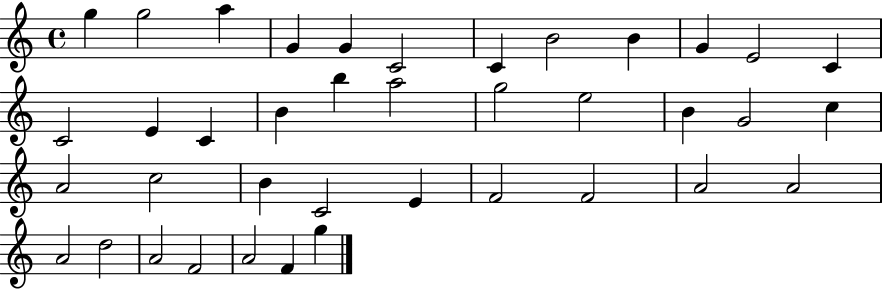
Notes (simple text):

G5/q G5/h A5/q G4/q G4/q C4/h C4/q B4/h B4/q G4/q E4/h C4/q C4/h E4/q C4/q B4/q B5/q A5/h G5/h E5/h B4/q G4/h C5/q A4/h C5/h B4/q C4/h E4/q F4/h F4/h A4/h A4/h A4/h D5/h A4/h F4/h A4/h F4/q G5/q